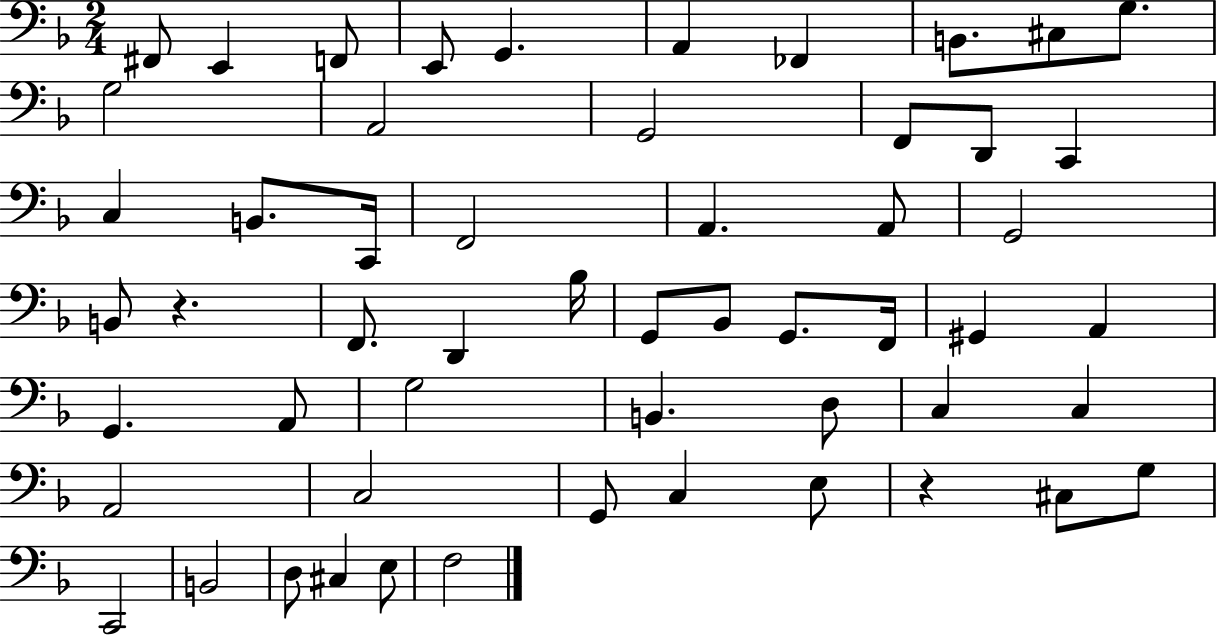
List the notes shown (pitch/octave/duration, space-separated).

F#2/e E2/q F2/e E2/e G2/q. A2/q Fb2/q B2/e. C#3/e G3/e. G3/h A2/h G2/h F2/e D2/e C2/q C3/q B2/e. C2/s F2/h A2/q. A2/e G2/h B2/e R/q. F2/e. D2/q Bb3/s G2/e Bb2/e G2/e. F2/s G#2/q A2/q G2/q. A2/e G3/h B2/q. D3/e C3/q C3/q A2/h C3/h G2/e C3/q E3/e R/q C#3/e G3/e C2/h B2/h D3/e C#3/q E3/e F3/h